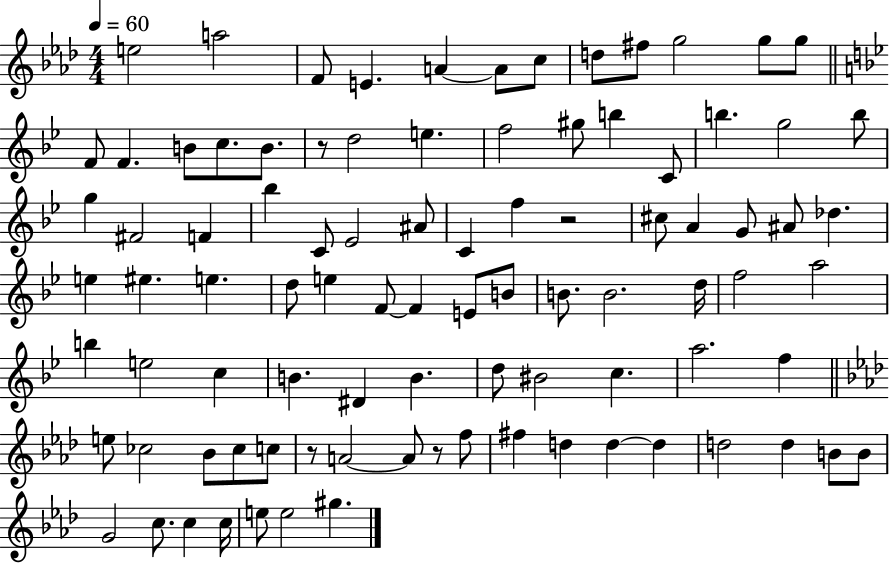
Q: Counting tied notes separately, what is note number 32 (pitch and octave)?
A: Eb4